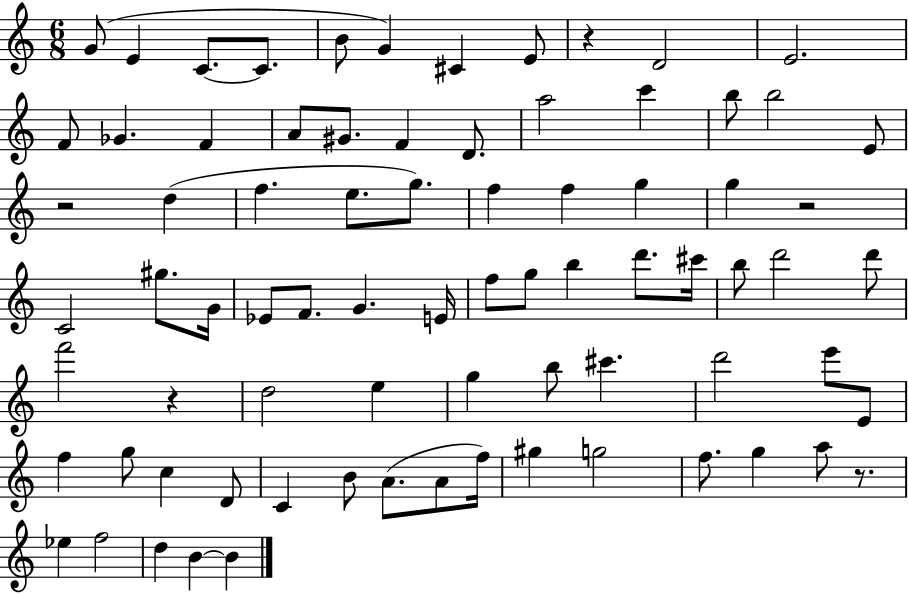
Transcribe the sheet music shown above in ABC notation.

X:1
T:
M:6/8
L:1/8
K:C
(G E2 C3/2- C3/2 | B G2) ^C2 E | z2 D4 | E6 |
F _G3 F2 | A ^G3/2 F2 D3/2 | a4 c'2 | b b4 E |
z4 (d2 | f3 e3/2 g3/2) | f2 f2 g2 | g2 z4 |
C4 ^g3/2 =G/2 | _E F3/2 G3 =E/2 | f g b2 d'3/2 ^c'/2 | b d'4 d' |
f'4 z2 | d4 e2 | g2 b ^c'3 | d'4 e' E |
f2 g c2 D | C2 B (A3/2 A f/2) | ^g2 =g4 | f3/2 g2 a z3/2 |
_e2 f4 | d2 B2- B2 |]